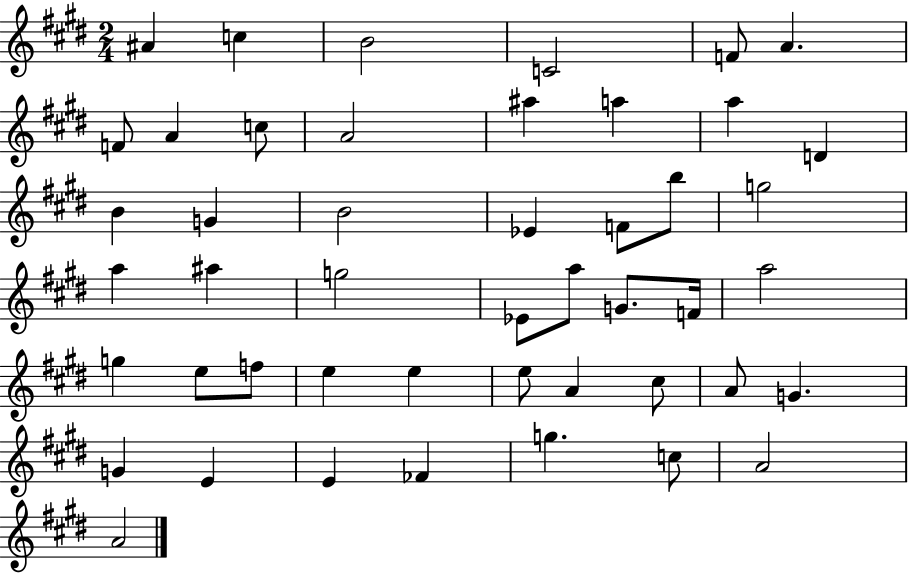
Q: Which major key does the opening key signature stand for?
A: E major